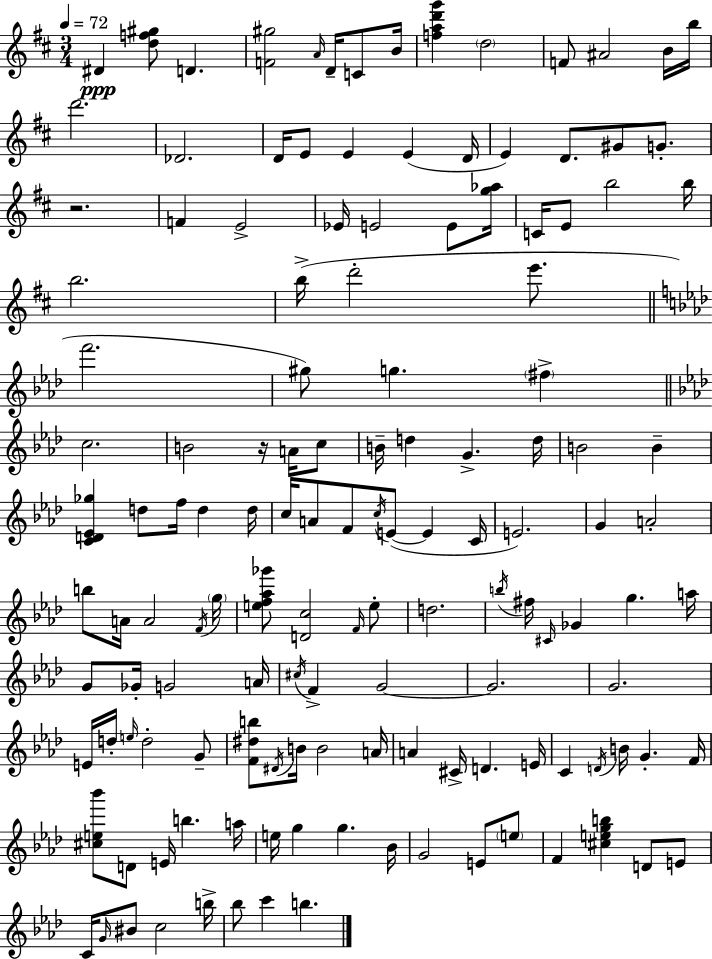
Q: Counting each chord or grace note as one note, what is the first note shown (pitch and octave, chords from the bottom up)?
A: D#4